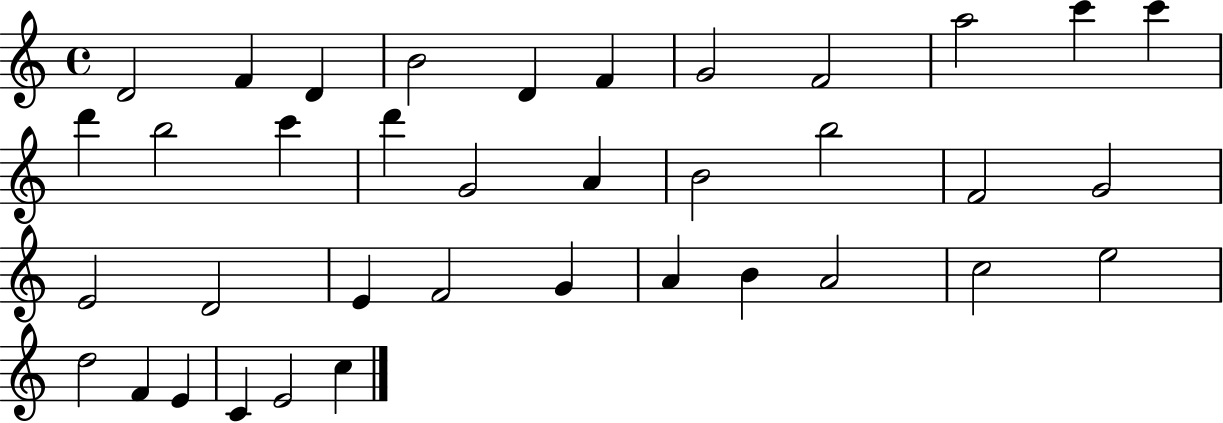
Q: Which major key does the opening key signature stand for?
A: C major